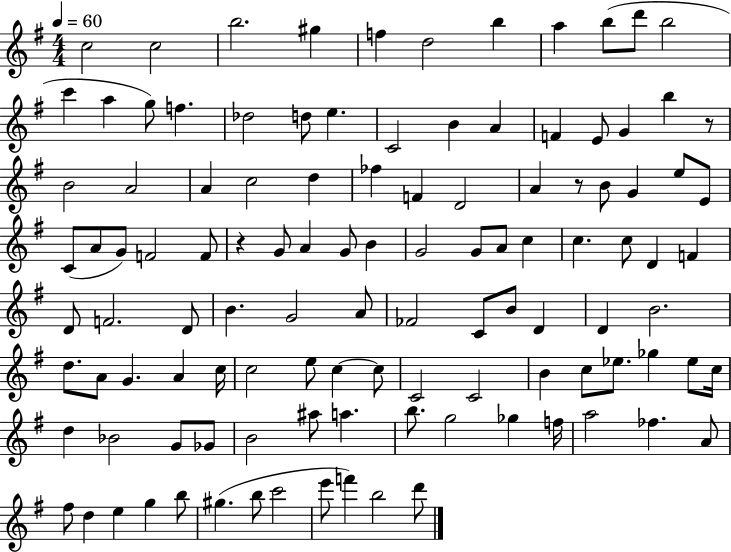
{
  \clef treble
  \numericTimeSignature
  \time 4/4
  \key g \major
  \tempo 4 = 60
  c''2 c''2 | b''2. gis''4 | f''4 d''2 b''4 | a''4 b''8( d'''8 b''2 | \break c'''4 a''4 g''8) f''4. | des''2 d''8 e''4. | c'2 b'4 a'4 | f'4 e'8 g'4 b''4 r8 | \break b'2 a'2 | a'4 c''2 d''4 | fes''4 f'4 d'2 | a'4 r8 b'8 g'4 e''8 e'8 | \break c'8( a'8 g'8) f'2 f'8 | r4 g'8 a'4 g'8 b'4 | g'2 g'8 a'8 c''4 | c''4. c''8 d'4 f'4 | \break d'8 f'2. d'8 | b'4. g'2 a'8 | fes'2 c'8 b'8 d'4 | d'4 b'2. | \break d''8. a'8 g'4. a'4 c''16 | c''2 e''8 c''4~ c''8 | c'2 c'2 | b'4 c''8 ees''8. ges''4 ees''8 c''16 | \break d''4 bes'2 g'8 ges'8 | b'2 ais''8 a''4. | b''8. g''2 ges''4 f''16 | a''2 fes''4. a'8 | \break fis''8 d''4 e''4 g''4 b''8 | gis''4.( b''8 c'''2 | e'''8 f'''4) b''2 d'''8 | \bar "|."
}